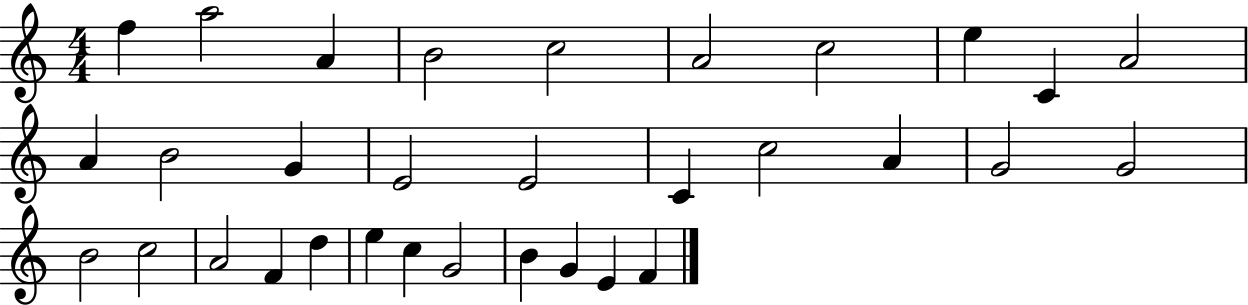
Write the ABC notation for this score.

X:1
T:
M:4/4
L:1/8
K:C
f2 a4 A2 | B4 c4 | A4 c4 | e2 C2 A4 |
A2 B4 G2 | E4 E4 | C2 c4 A2 | G4 G4 |
B4 c4 | A4 F2 d2 | e2 c2 G4 | B2 G2 E2 F2 |]